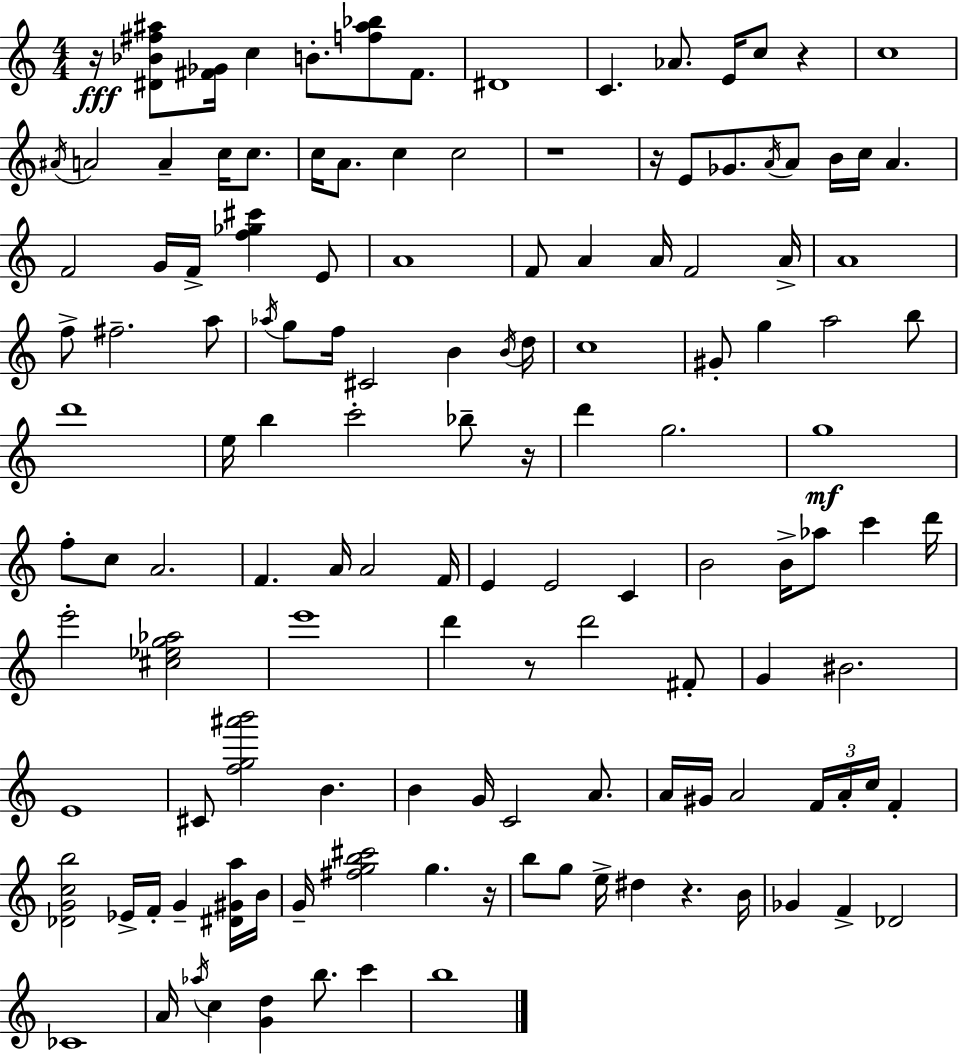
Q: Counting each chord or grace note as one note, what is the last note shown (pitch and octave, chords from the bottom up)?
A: B5